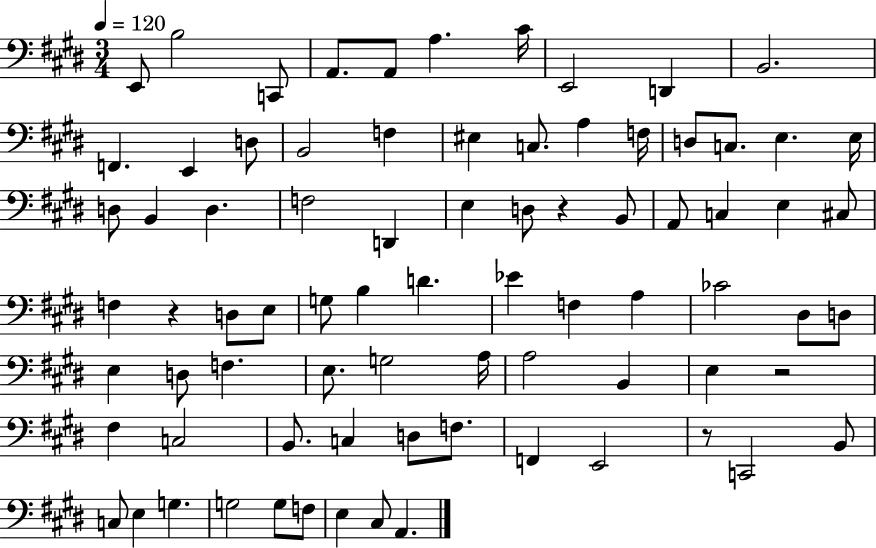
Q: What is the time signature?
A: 3/4